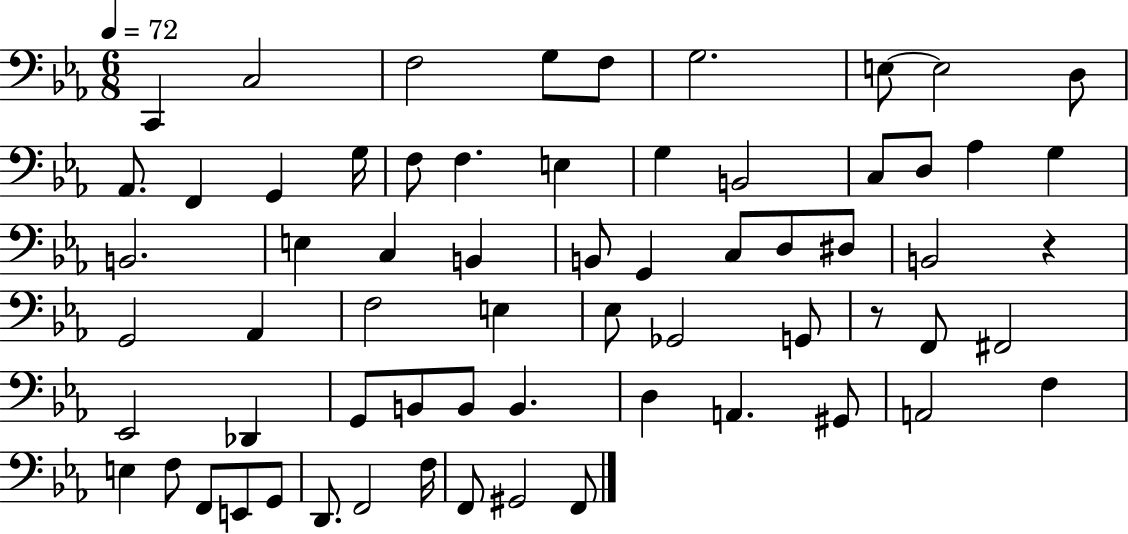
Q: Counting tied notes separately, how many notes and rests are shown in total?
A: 65